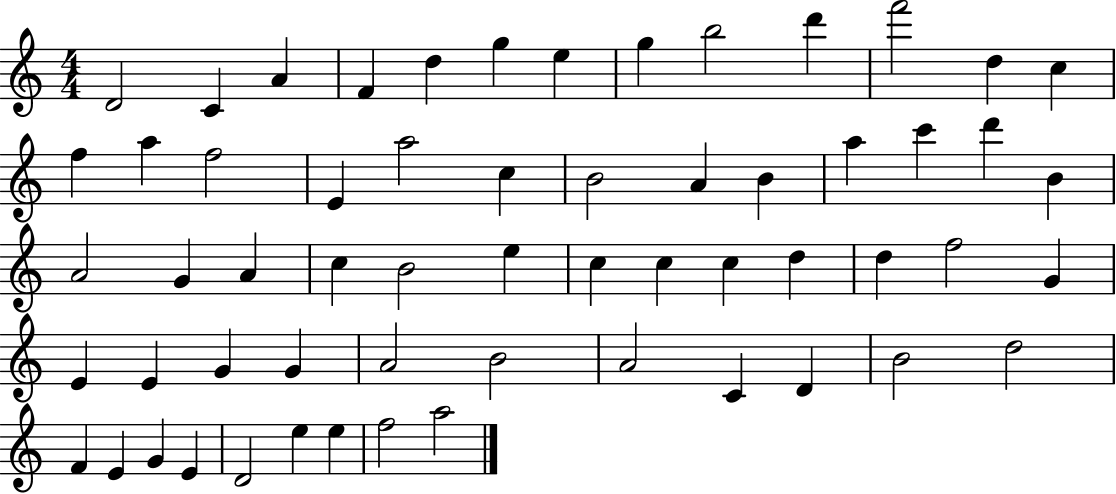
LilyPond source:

{
  \clef treble
  \numericTimeSignature
  \time 4/4
  \key c \major
  d'2 c'4 a'4 | f'4 d''4 g''4 e''4 | g''4 b''2 d'''4 | f'''2 d''4 c''4 | \break f''4 a''4 f''2 | e'4 a''2 c''4 | b'2 a'4 b'4 | a''4 c'''4 d'''4 b'4 | \break a'2 g'4 a'4 | c''4 b'2 e''4 | c''4 c''4 c''4 d''4 | d''4 f''2 g'4 | \break e'4 e'4 g'4 g'4 | a'2 b'2 | a'2 c'4 d'4 | b'2 d''2 | \break f'4 e'4 g'4 e'4 | d'2 e''4 e''4 | f''2 a''2 | \bar "|."
}